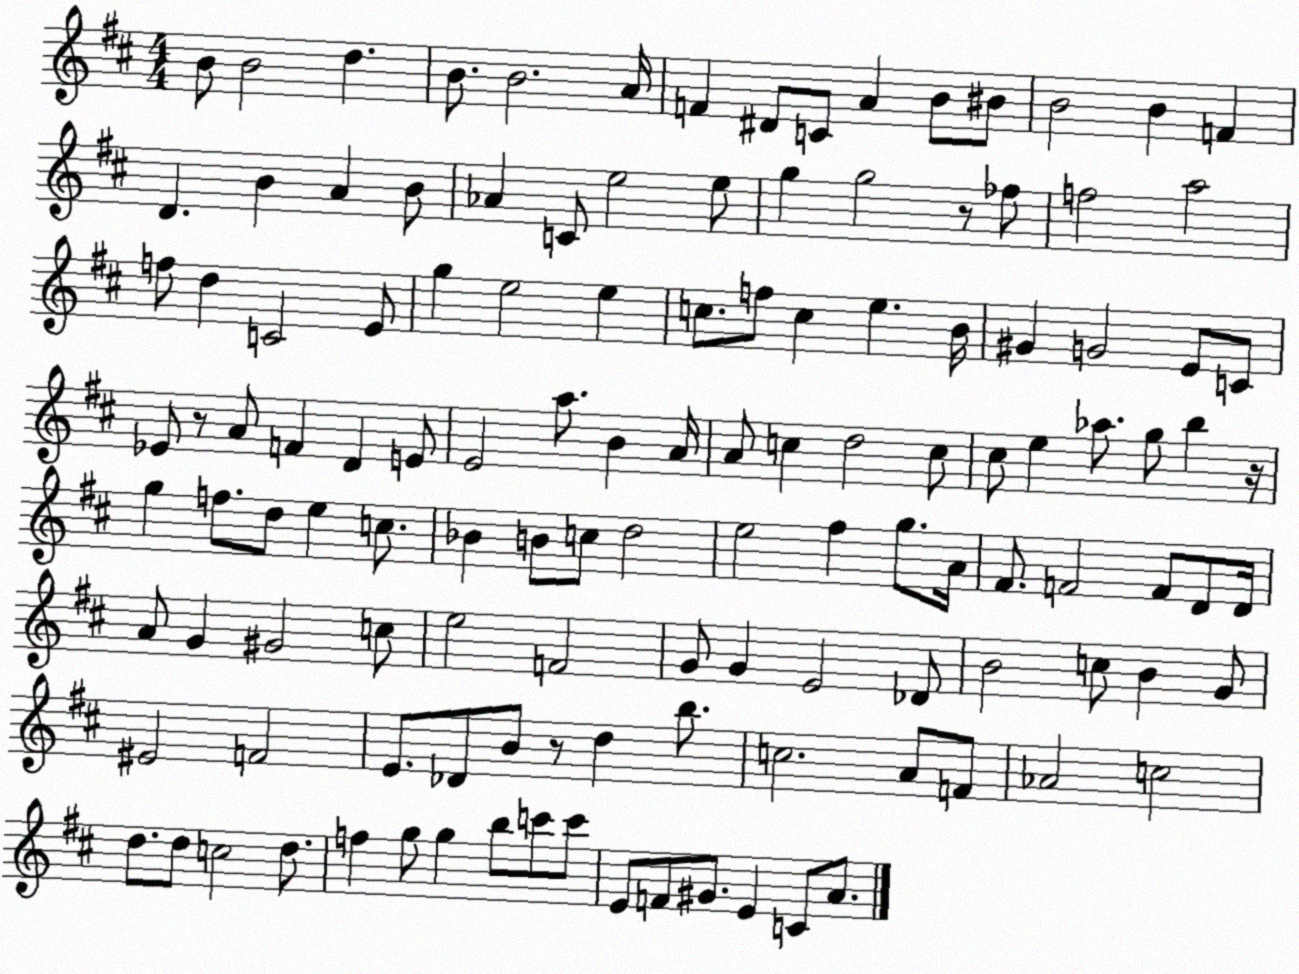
X:1
T:
M:4/4
L:1/8
K:D
B B4 d3 | B3/2 B6 A/2 | =F2 ^D =C A2 B ^B | B4 B2 =F2 |
D3 B2 A2 B | _A2 =C e4 e | g2 g4 z _f | =f4 a4 |
=f d2 =C4 E | g2 e4 e2 | =c3/2 =f =c2 e3 B/2 | ^G2 =G4 E =C |
_E z A =F2 D2 =E | E4 a3/2 B2 A/2 | A =c2 d4 =c | c e2 _a3/2 g b2 z/2 |
g2 =f3/2 d e2 =c3/2 | _B2 =B =c d4 | e4 f2 g3/2 A/2 | F3/2 =F4 =F D D/2 |
A G2 ^G4 =c | e4 =F4 | G G2 E4 _D | B4 =c B2 G |
^E4 =F4 | E3/2 _D B z =d2 b3/2 | =c6 A =F | _A4 =c4 |
d3/2 d =c4 d3/2 | =f2 g g2 b =c' =c' | E =F ^G3/2 E2 =C A3/2 |]